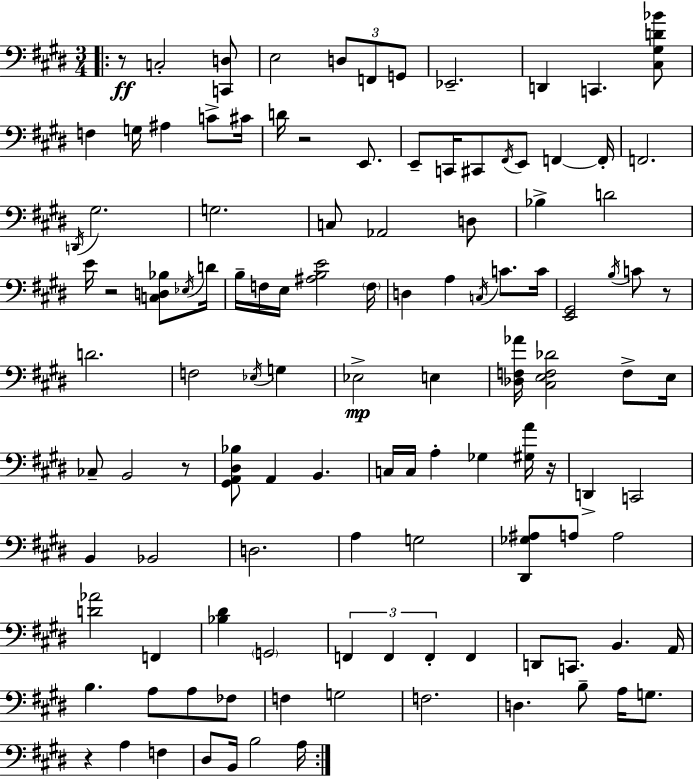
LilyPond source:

{
  \clef bass
  \numericTimeSignature
  \time 3/4
  \key e \major
  \repeat volta 2 { \bar ".|:" r8\ff c2-. <c, d>8 | e2 \tuplet 3/2 { d8 f,8 g,8 } | ees,2.-- | d,4 c,4. <cis gis d' bes'>8 | \break f4 g16 ais4 c'8-> cis'16 | d'16 r2 e,8. | e,8-- c,16 cis,8 \acciaccatura { fis,16 } e,8 f,4~ f,16-. | f,2. | \break \acciaccatura { d,16 } gis2. | g2. | c8 aes,2 d8 | bes4-> d'2 | \break e'16 r2 <c d bes>8 \acciaccatura { ees16 } d'16 | b16-- f16 e16 <ais b e'>2 \parenthesize f16 | d4 a4 \acciaccatura { c16 } c'8. c'16 | <e, gis,>2 \acciaccatura { b16 } c'8 r8 | \break d'2. | f2 \acciaccatura { ees16 } g4 | ees2->\mp e4 | <des f aes'>16 <cis e f des'>2 f8-> e16 | \break ces8-- b,2 r8 | <gis, a, dis bes>8 a,4 b,4. | c16 c16 a4-. ges4 <gis a'>16 r16 | d,4-> c,2 | \break b,4 bes,2 | d2. | a4 g2 | <dis, ges ais>8 a8 a2 | \break <d' aes'>2 f,4 | <bes dis'>4 \parenthesize g,2 | \tuplet 3/2 { f,4 f,4 f,4-. } f,4 | d,8 c,8. b,4. a,16 | \break b4. a8 a8 fes8 | f4 g2 | f2. | d4. b8-- a16 g8. | \break r4 a4 f4 | dis8 b,16 b2 a16 | }
}